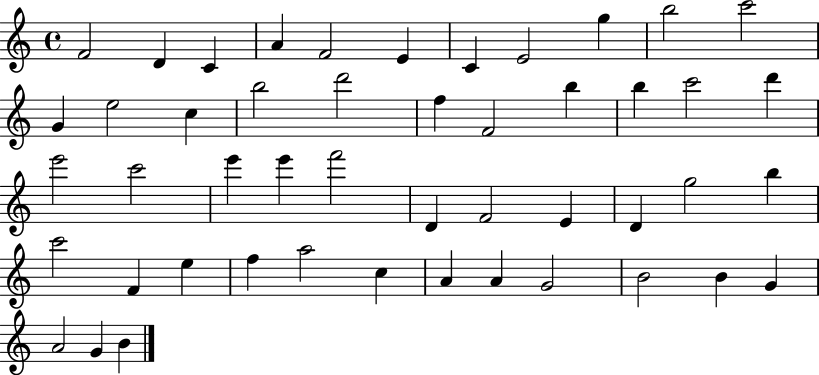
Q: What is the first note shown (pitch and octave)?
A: F4